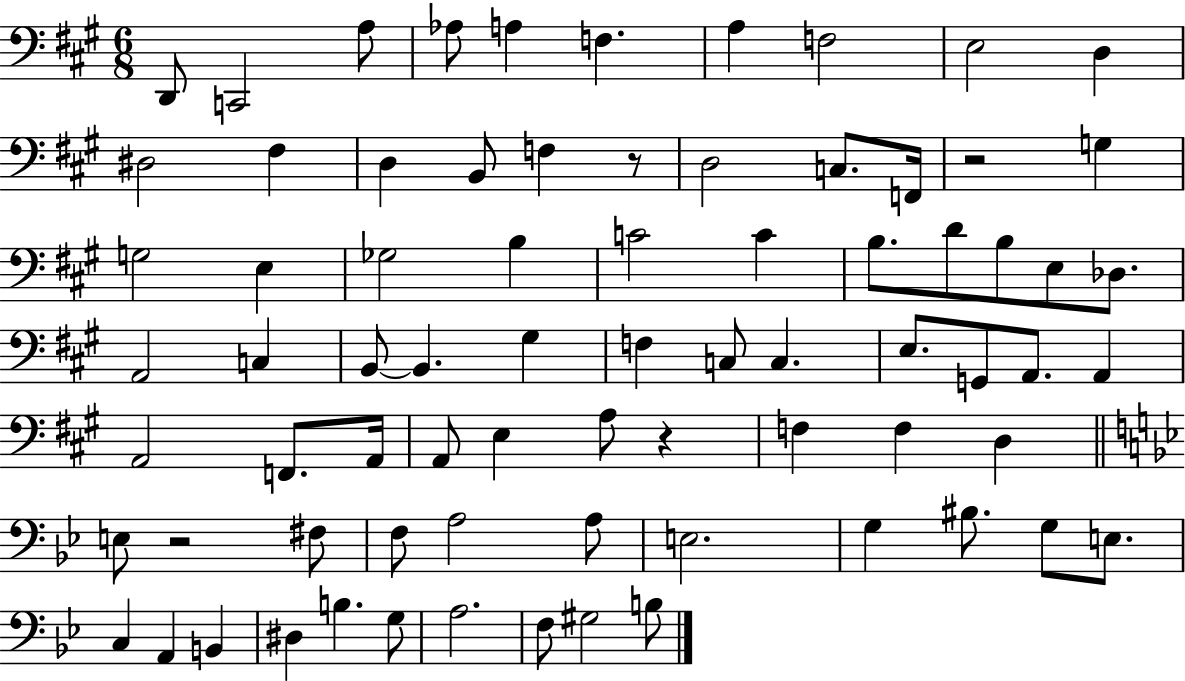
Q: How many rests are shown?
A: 4